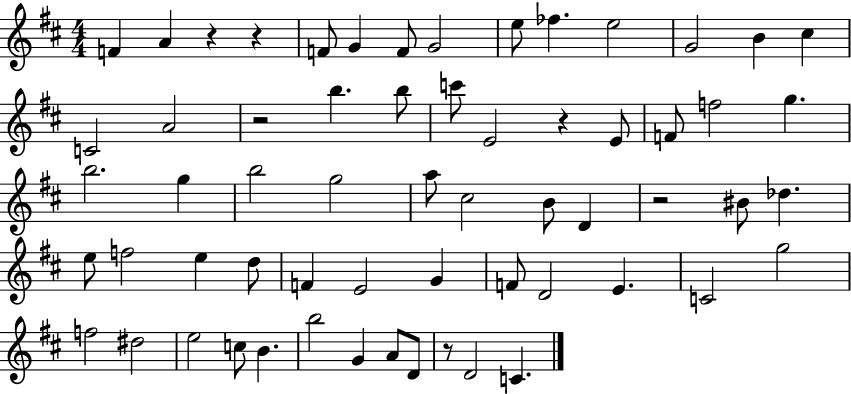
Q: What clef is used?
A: treble